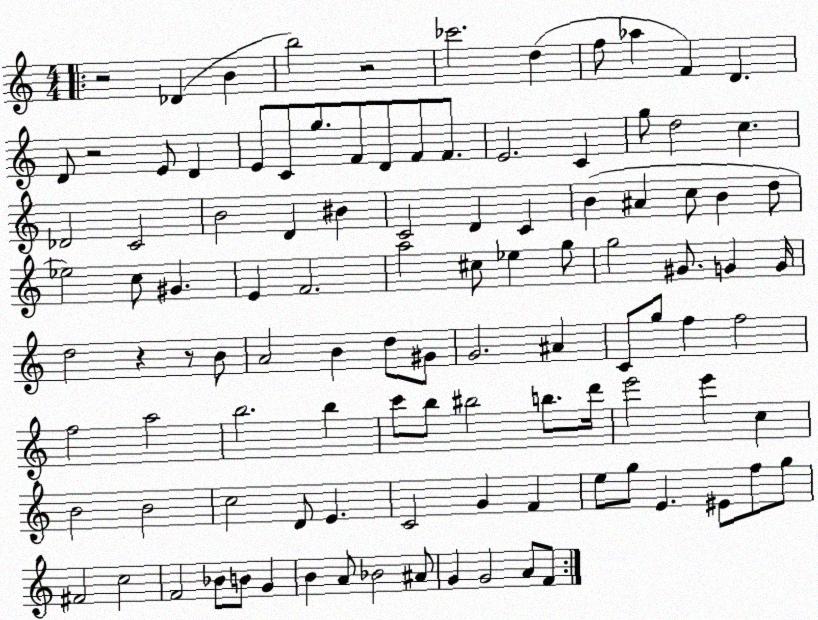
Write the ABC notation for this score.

X:1
T:
M:4/4
L:1/8
K:C
|: z4 (_D2 B2 | b4) z4 | _c'6 (d2 | f _a2 F2) D3 |
D z4 E D2 | E C g3/2 F D F F3/2 | E6 C2 | g d4 c3 |
_D4 C4 | B4 D2 ^B2 | C4 D2 C2 | (B2 ^A2 c B2 d |
_e4) c ^G3 | E2 F6 | a4 ^c _e2 g | g4 ^G3/2 =G2 =G/2 |
d4 z2 z B | A4 B2 d ^G | G6 ^A2 | C g f2 f4 |
f4 a4 | b6 b2 | c' b ^b4 =b3/2 d'/2 | e'4 e'2 c2 |
B4 B4 | c4 D E3 | C4 G2 F2 | e g E3 ^E f g |
^F4 c4 | F4 _B =B G2 | B2 A _B4 ^A | G2 G4 A F :|